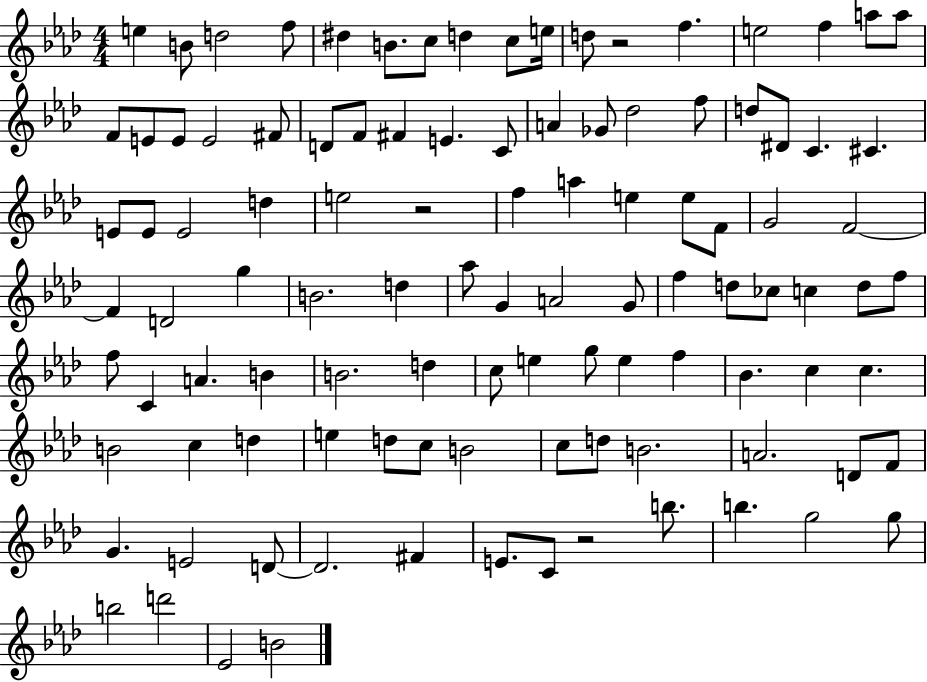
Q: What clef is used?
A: treble